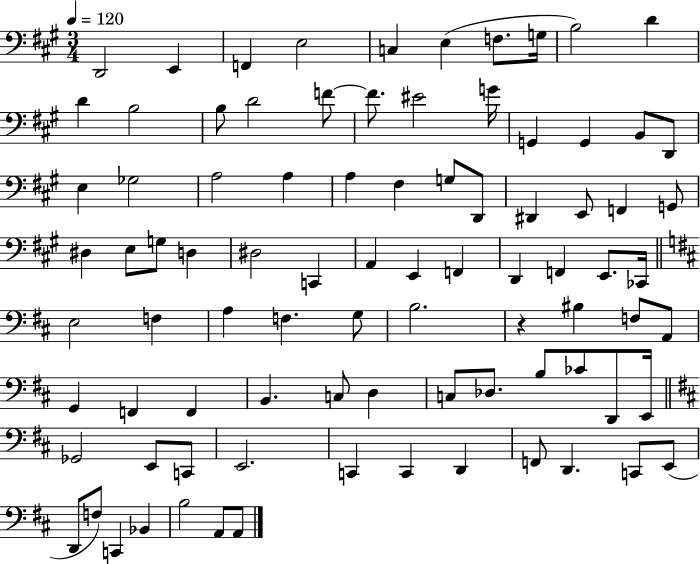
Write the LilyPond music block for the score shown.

{
  \clef bass
  \numericTimeSignature
  \time 3/4
  \key a \major
  \tempo 4 = 120
  d,2 e,4 | f,4 e2 | c4 e4( f8. g16 | b2) d'4 | \break d'4 b2 | b8 d'2 f'8~ | f'8. eis'2 g'16 | g,4 g,4 b,8 d,8 | \break e4 ges2 | a2 a4 | a4 fis4 g8 d,8 | dis,4 e,8 f,4 g,8 | \break dis4 e8 g8 d4 | dis2 c,4 | a,4 e,4 f,4 | d,4 f,4 e,8. ces,16 | \break \bar "||" \break \key b \minor e2 f4 | a4 f4. g8 | b2. | r4 bis4 f8 a,8 | \break g,4 f,4 f,4 | b,4. c8 d4 | c8 des8. b8 ces'8 d,8 e,16 | \bar "||" \break \key d \major ges,2 e,8 c,8 | e,2. | c,4 c,4 d,4 | f,8 d,4. c,8 e,8( | \break d,8 f8) c,4 bes,4 | b2 a,8 a,8 | \bar "|."
}